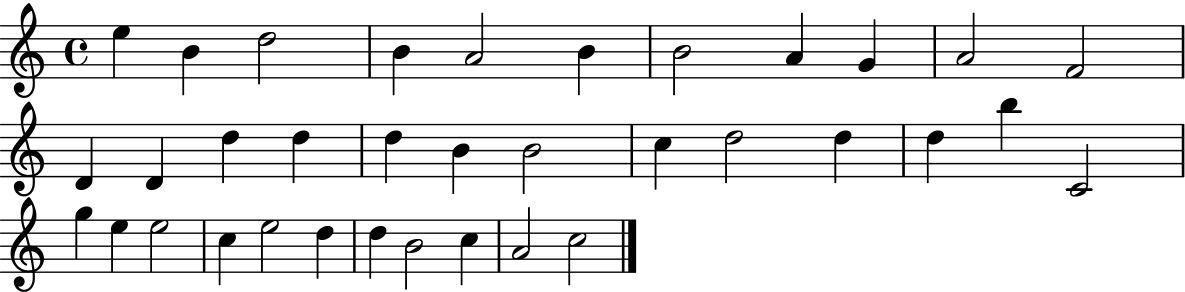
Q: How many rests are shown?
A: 0